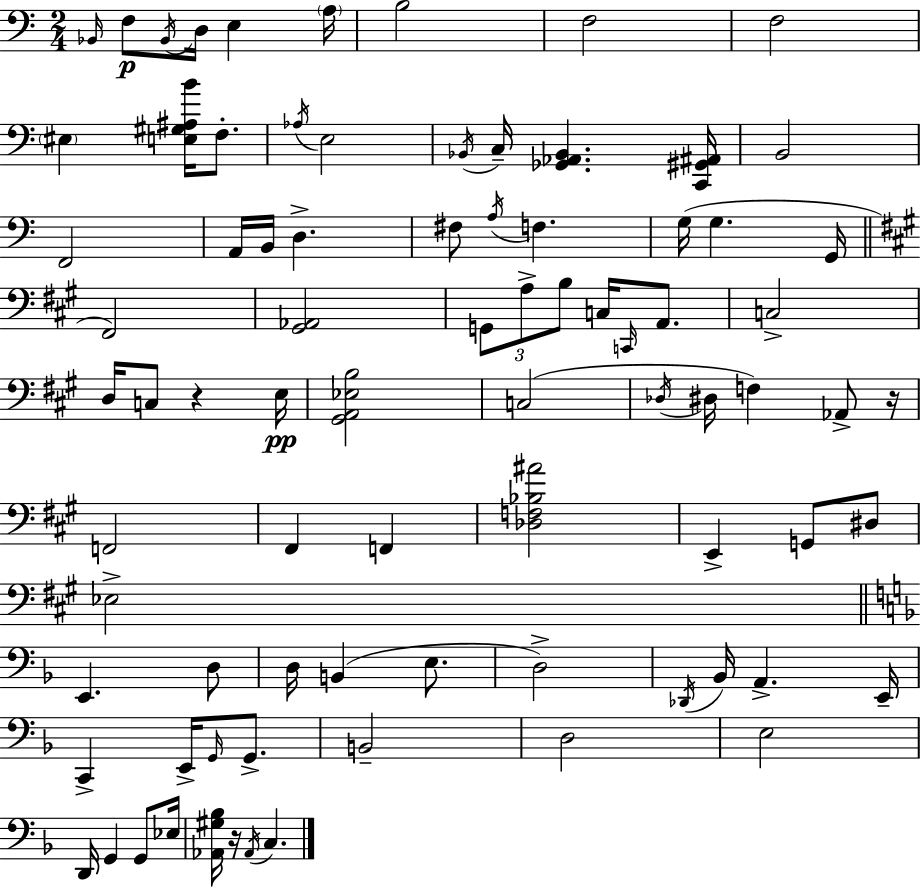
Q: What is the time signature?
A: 2/4